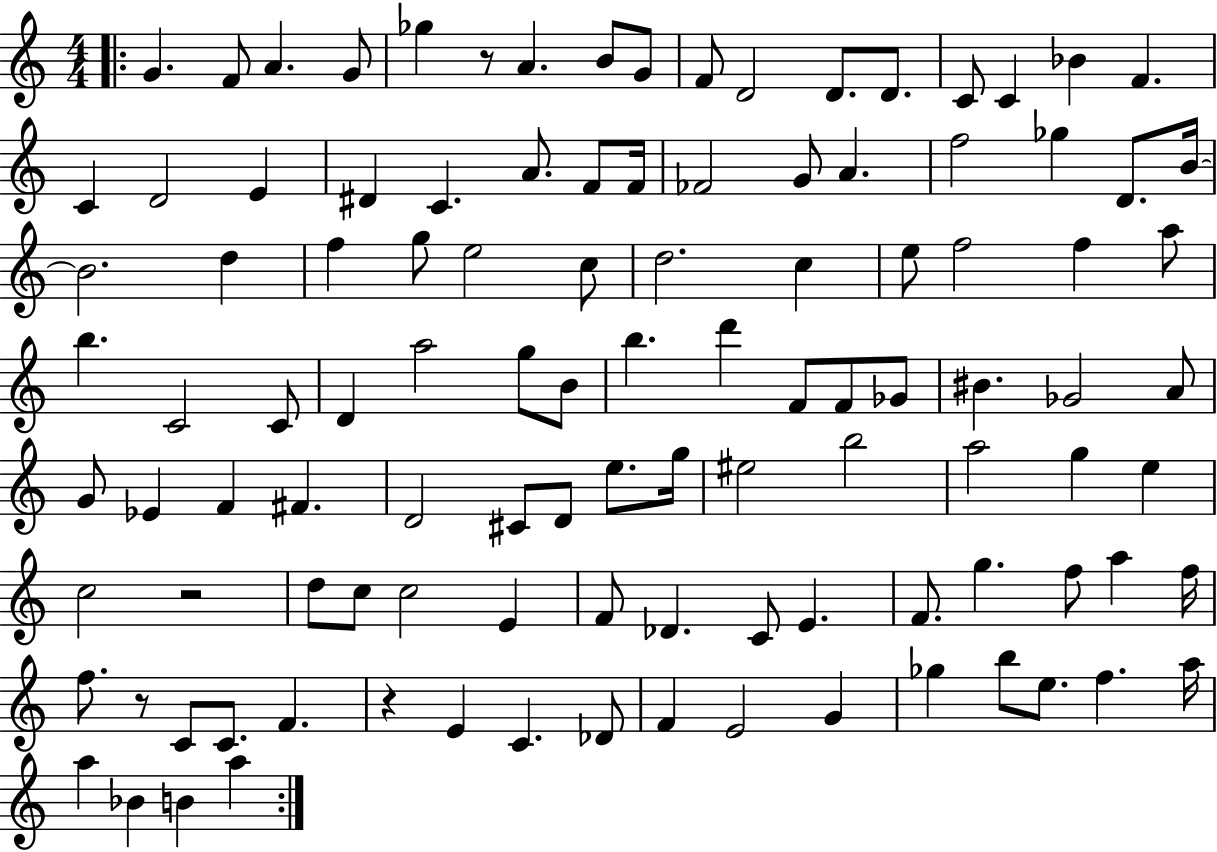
{
  \clef treble
  \numericTimeSignature
  \time 4/4
  \key c \major
  \repeat volta 2 { \bar ".|:" g'4. f'8 a'4. g'8 | ges''4 r8 a'4. b'8 g'8 | f'8 d'2 d'8. d'8. | c'8 c'4 bes'4 f'4. | \break c'4 d'2 e'4 | dis'4 c'4. a'8. f'8 f'16 | fes'2 g'8 a'4. | f''2 ges''4 d'8. b'16~ | \break b'2. d''4 | f''4 g''8 e''2 c''8 | d''2. c''4 | e''8 f''2 f''4 a''8 | \break b''4. c'2 c'8 | d'4 a''2 g''8 b'8 | b''4. d'''4 f'8 f'8 ges'8 | bis'4. ges'2 a'8 | \break g'8 ees'4 f'4 fis'4. | d'2 cis'8 d'8 e''8. g''16 | eis''2 b''2 | a''2 g''4 e''4 | \break c''2 r2 | d''8 c''8 c''2 e'4 | f'8 des'4. c'8 e'4. | f'8. g''4. f''8 a''4 f''16 | \break f''8. r8 c'8 c'8. f'4. | r4 e'4 c'4. des'8 | f'4 e'2 g'4 | ges''4 b''8 e''8. f''4. a''16 | \break a''4 bes'4 b'4 a''4 | }
}